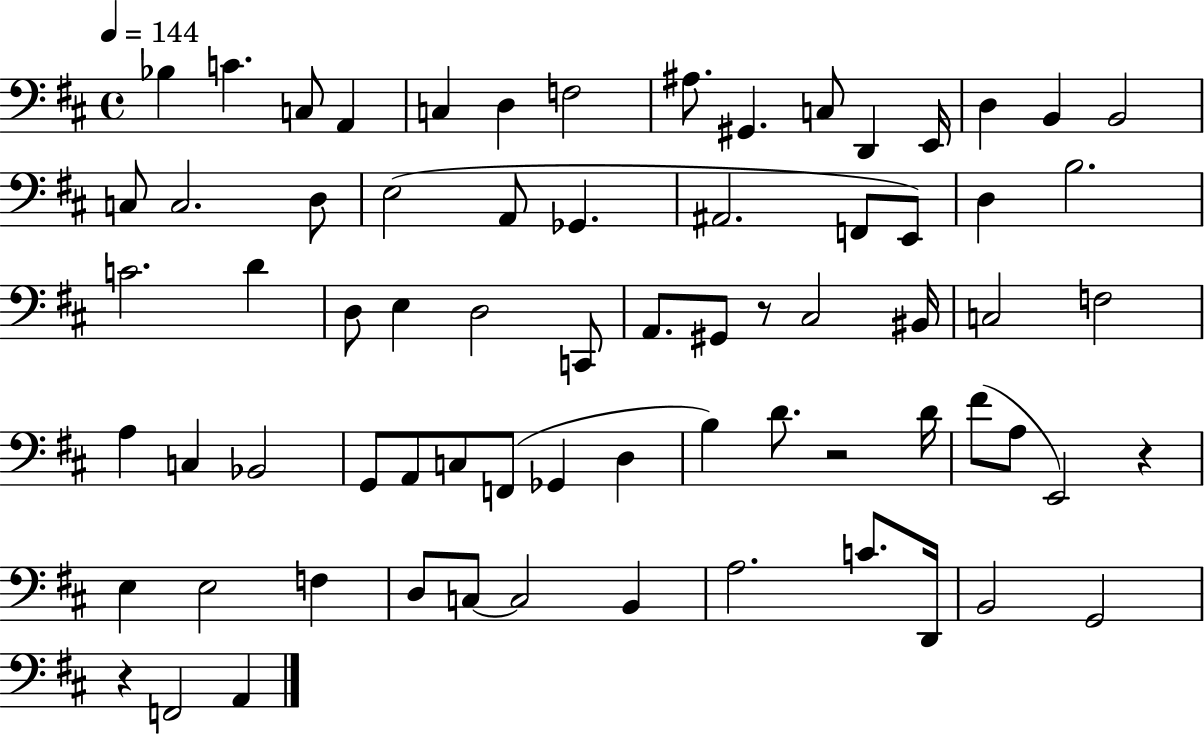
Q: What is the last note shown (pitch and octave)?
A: A2